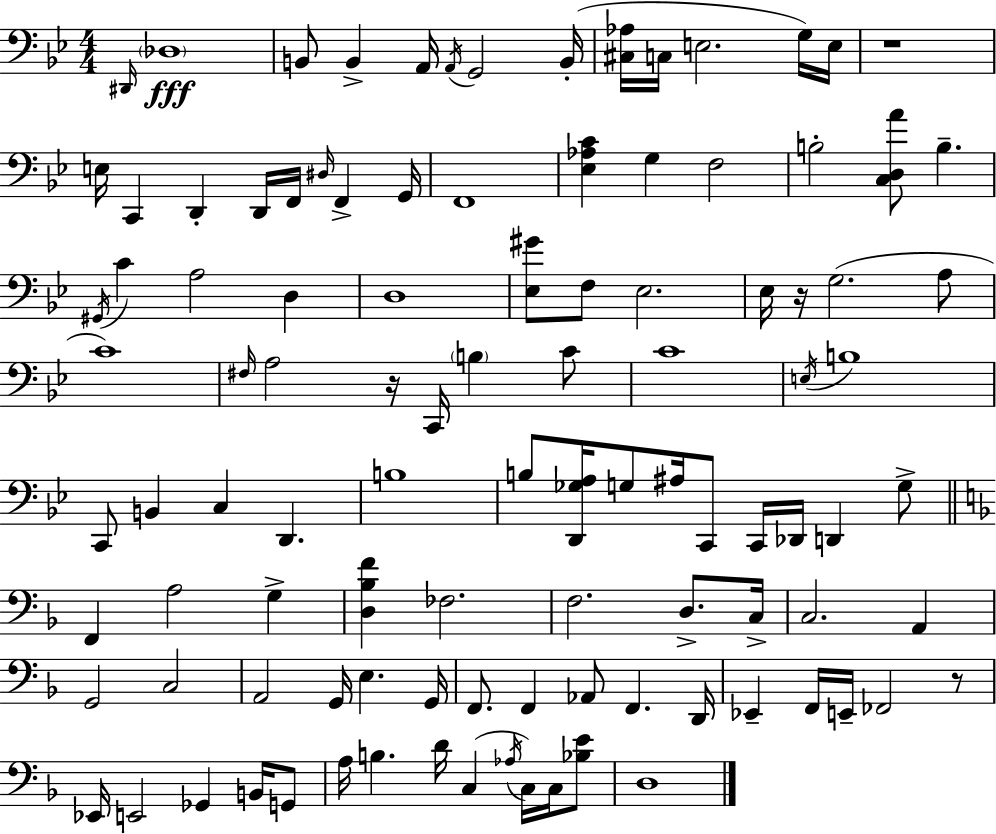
{
  \clef bass
  \numericTimeSignature
  \time 4/4
  \key bes \major
  \grace { dis,16 }\fff \parenthesize des1 | b,8 b,4-> a,16 \acciaccatura { a,16 } g,2 b,16-.( | <cis aes>16 c16 e2. g16) e16 | r1 | \break e16 c,4 d,4-. d,16 f,16 \grace { dis16 } f,4-> g,16 | f,1 | <ees aes c'>4 g4 f2 | b2-. <c d a'>8 b4.-- | \break \acciaccatura { gis,16 } c'4 a2 d4 | d1 | <ees gis'>8 f8 ees2. | ees16 r16 g2.( a8 | \break c'1) | \grace { fis16 } a2 r16 c,16 \parenthesize b4 c'8 | c'1 | \acciaccatura { e16 } b1 | \break c,8 b,4 c4 d,4. | b1 | b8 <d, ges a>16 g8 ais16 c,8 c,16 des,16 d,4 g8-> | \bar "||" \break \key f \major f,4 a2 g4-> | <d bes f'>4 fes2. | f2. d8.-> c16-> | c2. a,4 | \break g,2 c2 | a,2 g,16 e4. g,16 | f,8. f,4 aes,8 f,4. d,16 | ees,4-- f,16 e,16-- fes,2 r8 | \break ees,16 e,2 ges,4 b,16 g,8 | a16 b4. d'16 c4( \acciaccatura { aes16 } c16) c16 <bes e'>8 | d1 | \bar "|."
}